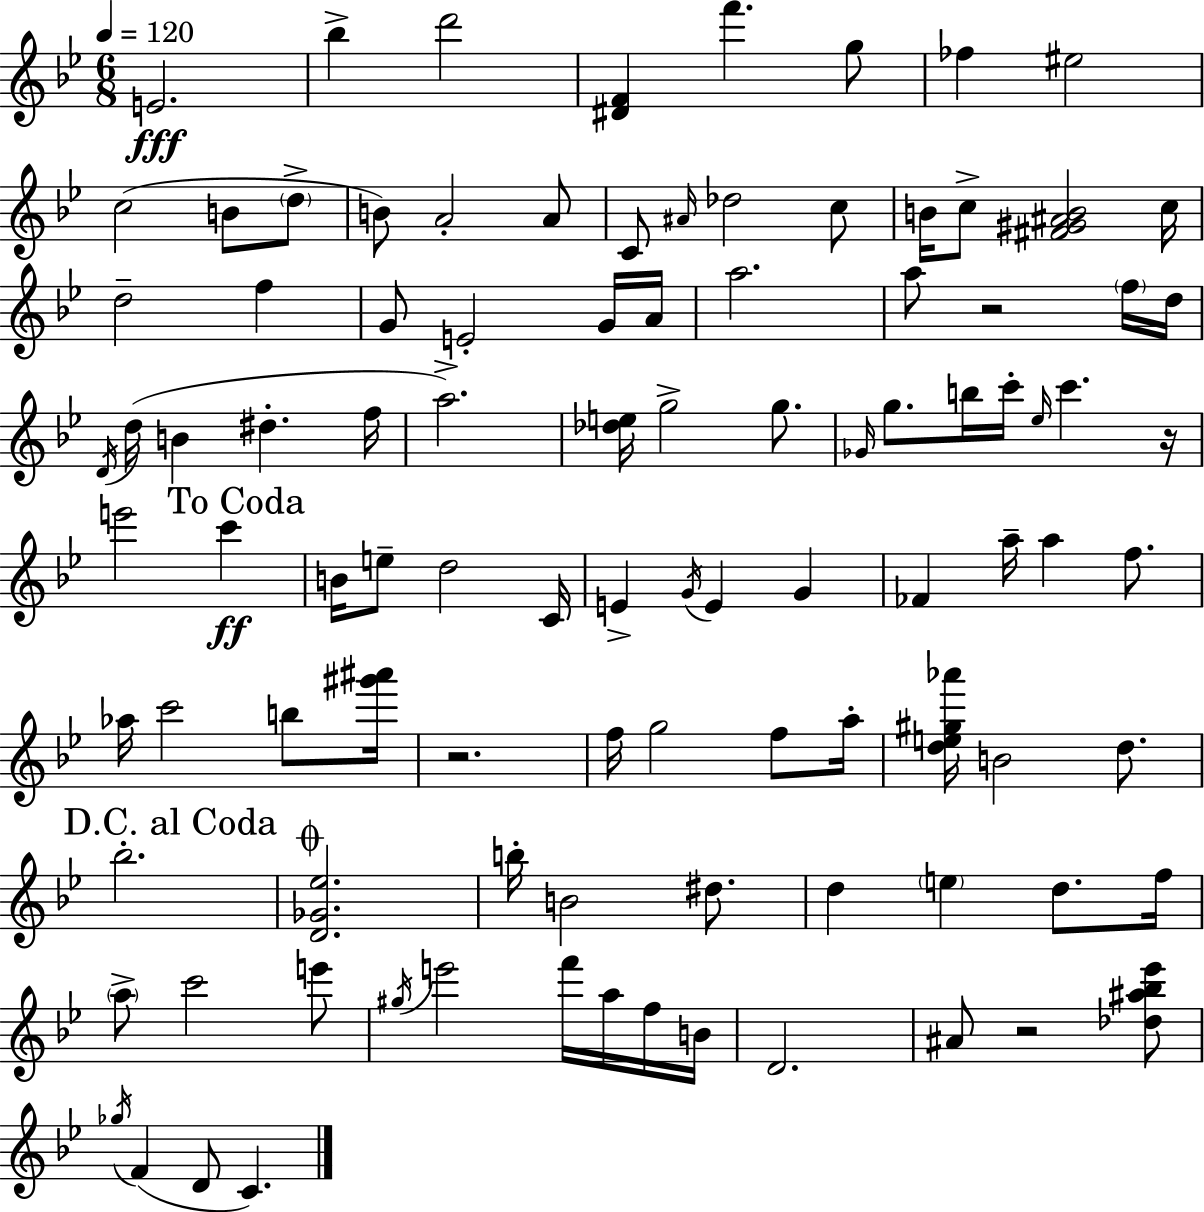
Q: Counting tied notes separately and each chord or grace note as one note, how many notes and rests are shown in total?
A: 101